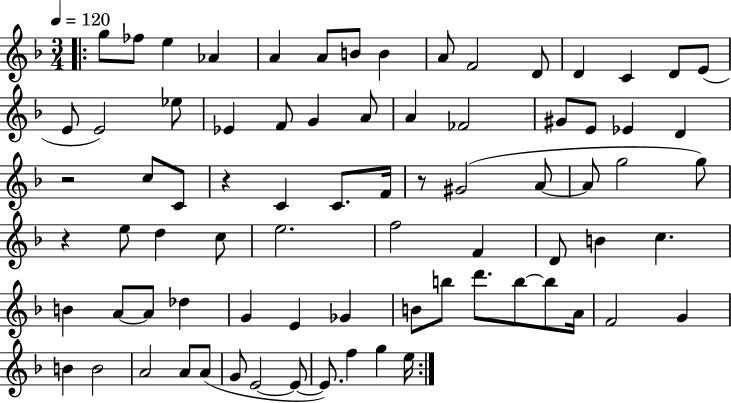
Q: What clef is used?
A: treble